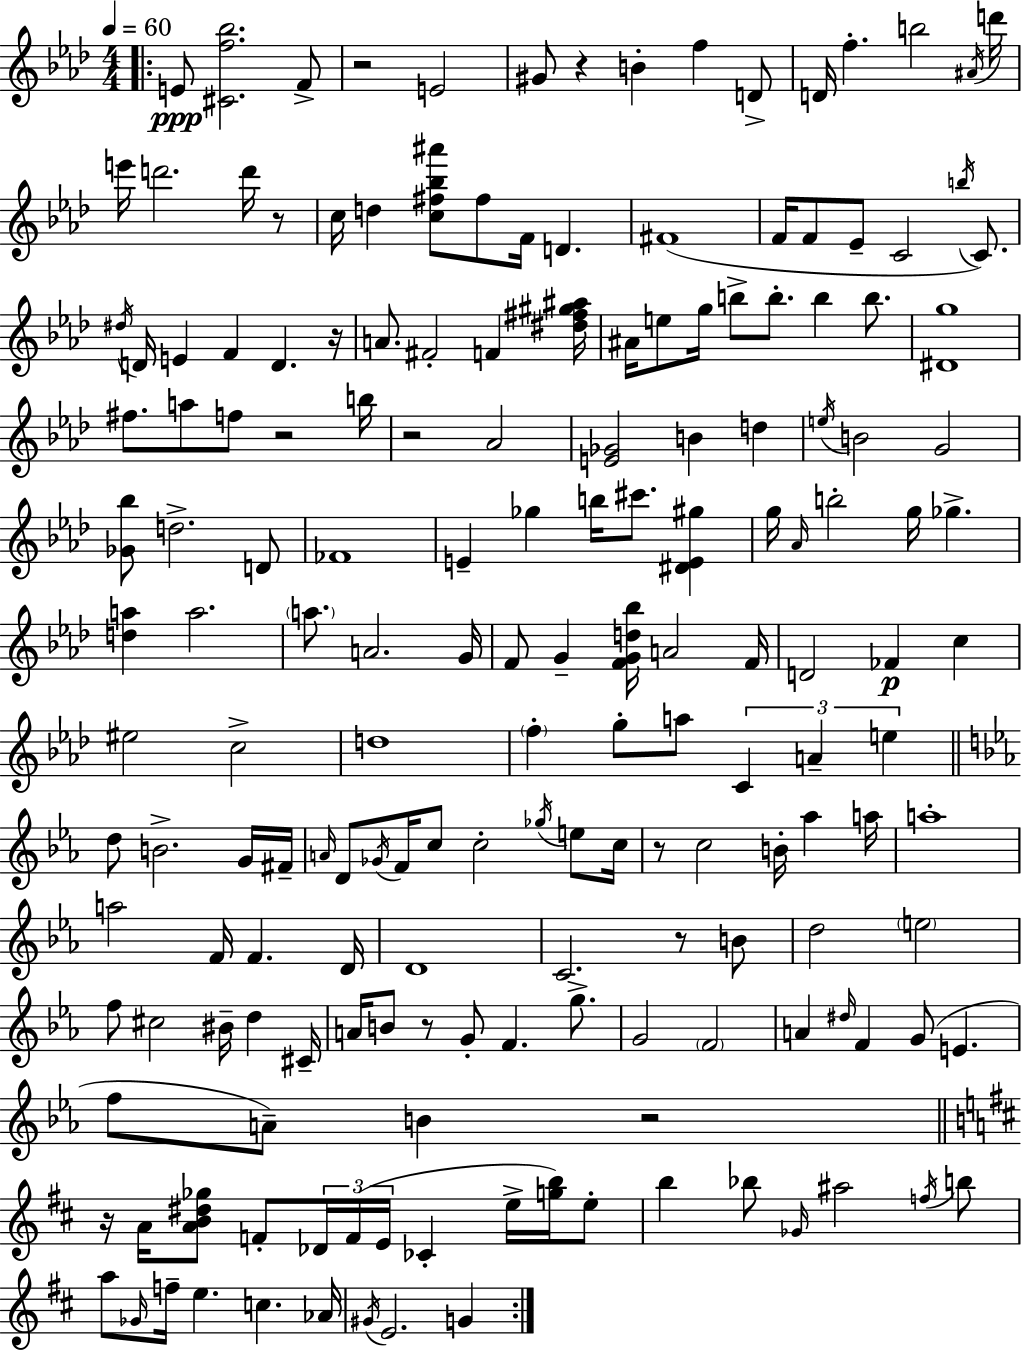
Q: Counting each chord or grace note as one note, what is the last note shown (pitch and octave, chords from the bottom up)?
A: G4